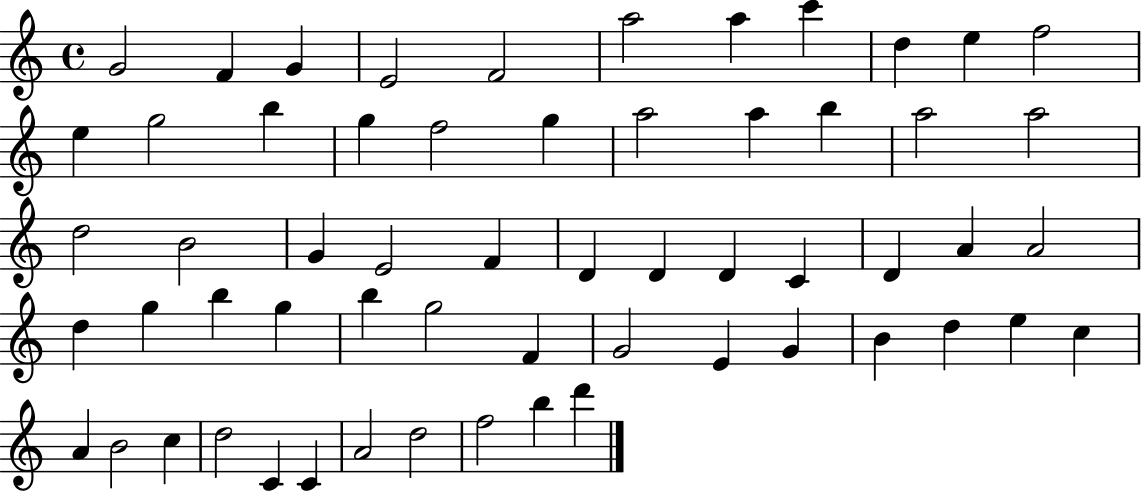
{
  \clef treble
  \time 4/4
  \defaultTimeSignature
  \key c \major
  g'2 f'4 g'4 | e'2 f'2 | a''2 a''4 c'''4 | d''4 e''4 f''2 | \break e''4 g''2 b''4 | g''4 f''2 g''4 | a''2 a''4 b''4 | a''2 a''2 | \break d''2 b'2 | g'4 e'2 f'4 | d'4 d'4 d'4 c'4 | d'4 a'4 a'2 | \break d''4 g''4 b''4 g''4 | b''4 g''2 f'4 | g'2 e'4 g'4 | b'4 d''4 e''4 c''4 | \break a'4 b'2 c''4 | d''2 c'4 c'4 | a'2 d''2 | f''2 b''4 d'''4 | \break \bar "|."
}